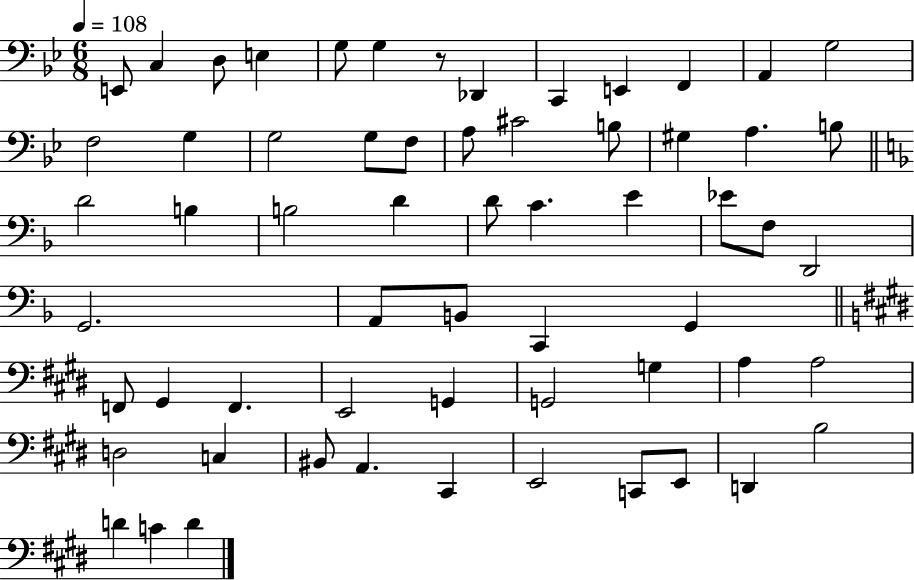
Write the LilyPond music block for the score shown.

{
  \clef bass
  \numericTimeSignature
  \time 6/8
  \key bes \major
  \tempo 4 = 108
  e,8 c4 d8 e4 | g8 g4 r8 des,4 | c,4 e,4 f,4 | a,4 g2 | \break f2 g4 | g2 g8 f8 | a8 cis'2 b8 | gis4 a4. b8 | \break \bar "||" \break \key f \major d'2 b4 | b2 d'4 | d'8 c'4. e'4 | ees'8 f8 d,2 | \break g,2. | a,8 b,8 c,4 g,4 | \bar "||" \break \key e \major f,8 gis,4 f,4. | e,2 g,4 | g,2 g4 | a4 a2 | \break d2 c4 | bis,8 a,4. cis,4 | e,2 c,8 e,8 | d,4 b2 | \break d'4 c'4 d'4 | \bar "|."
}